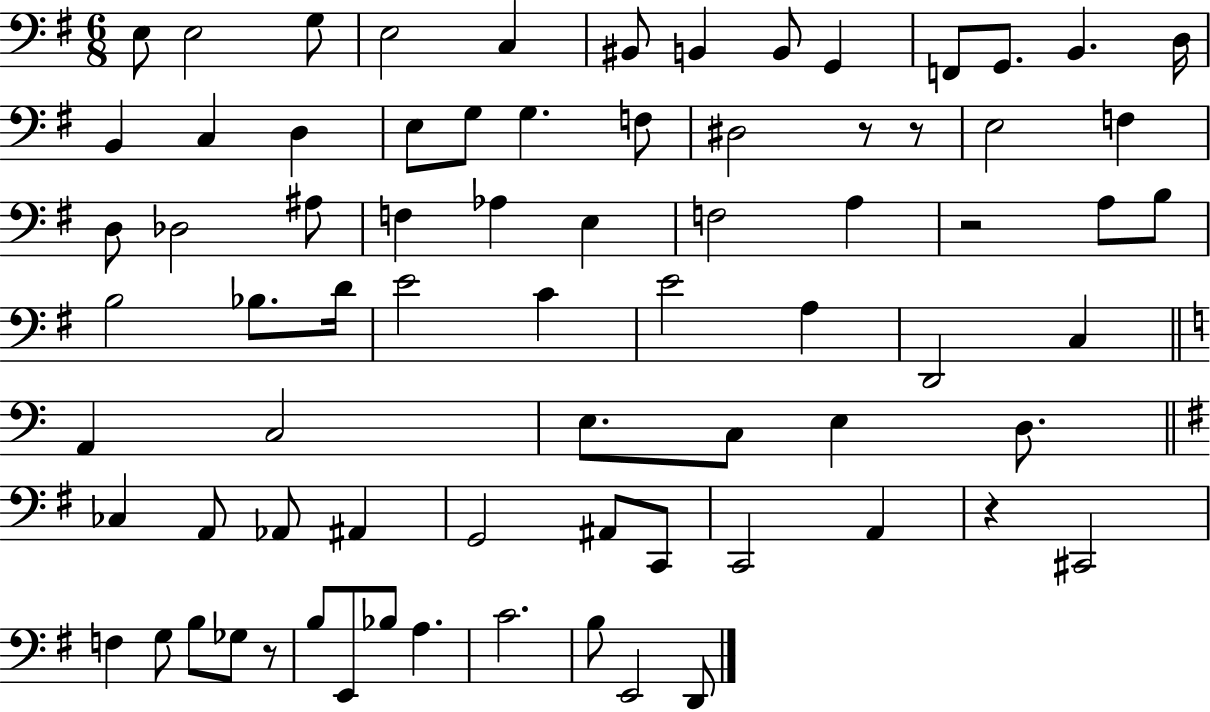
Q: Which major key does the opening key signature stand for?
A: G major